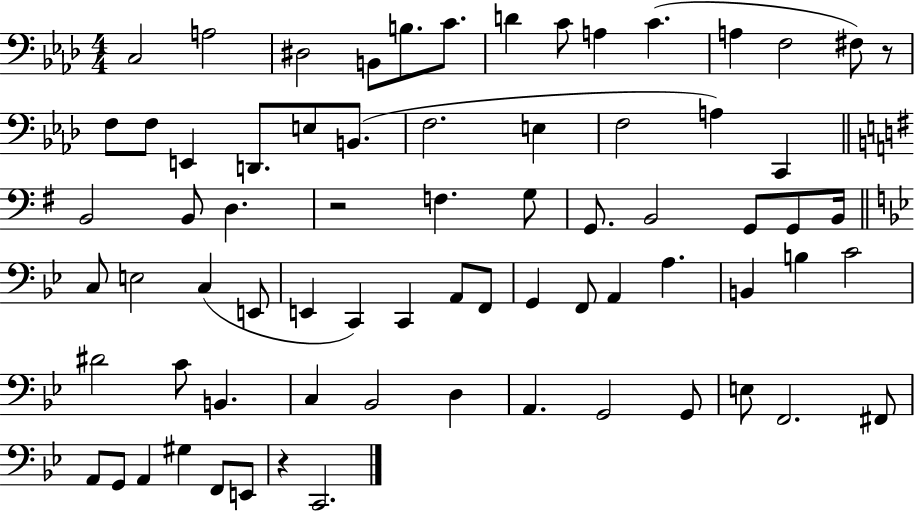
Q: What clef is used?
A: bass